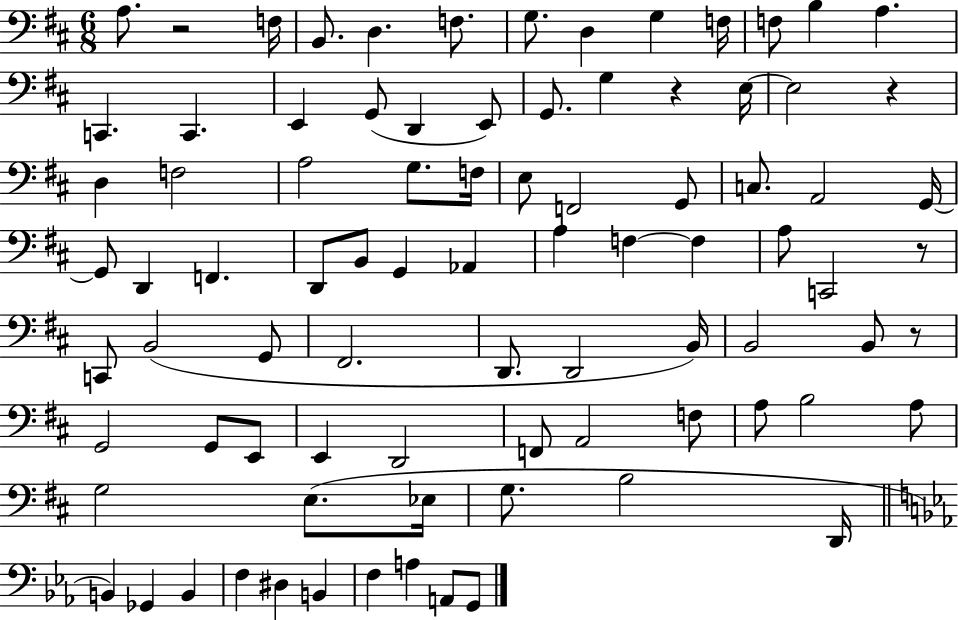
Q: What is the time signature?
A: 6/8